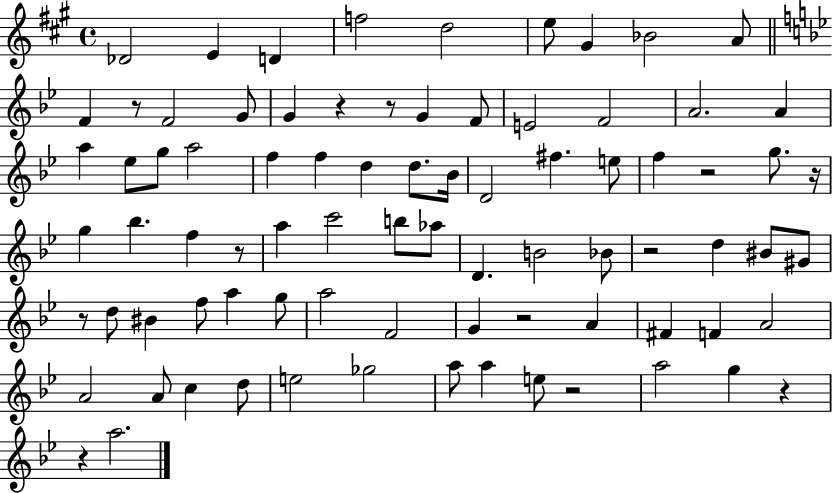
Db4/h E4/q D4/q F5/h D5/h E5/e G#4/q Bb4/h A4/e F4/q R/e F4/h G4/e G4/q R/q R/e G4/q F4/e E4/h F4/h A4/h. A4/q A5/q Eb5/e G5/e A5/h F5/q F5/q D5/q D5/e. Bb4/s D4/h F#5/q. E5/e F5/q R/h G5/e. R/s G5/q Bb5/q. F5/q R/e A5/q C6/h B5/e Ab5/e D4/q. B4/h Bb4/e R/h D5/q B#4/e G#4/e R/e D5/e B#4/q F5/e A5/q G5/e A5/h F4/h G4/q R/h A4/q F#4/q F4/q A4/h A4/h A4/e C5/q D5/e E5/h Gb5/h A5/e A5/q E5/e R/h A5/h G5/q R/q R/q A5/h.